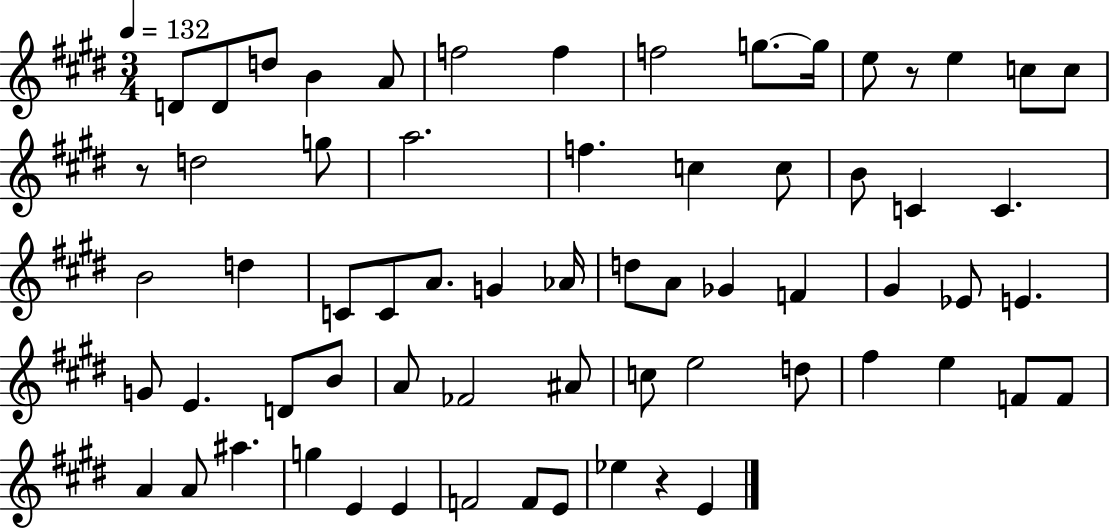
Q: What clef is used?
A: treble